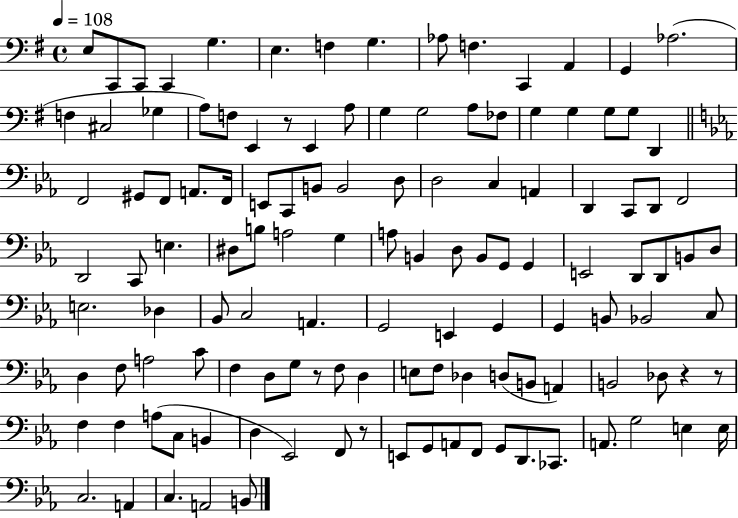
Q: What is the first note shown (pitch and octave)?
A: E3